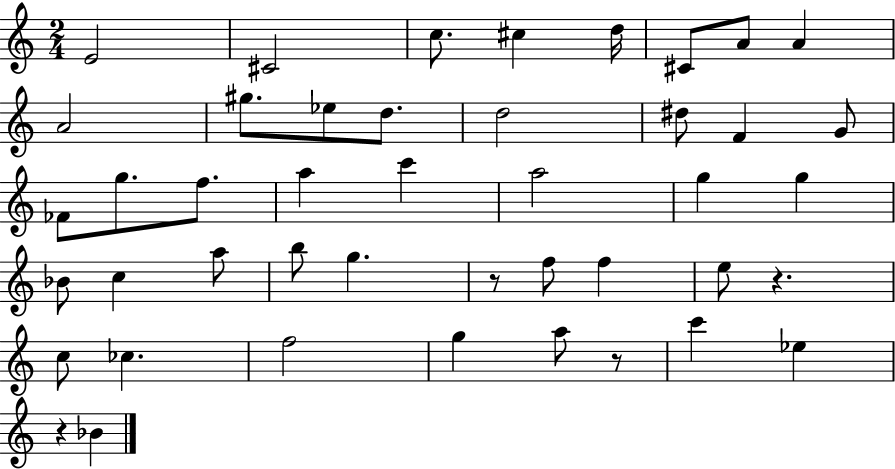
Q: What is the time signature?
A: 2/4